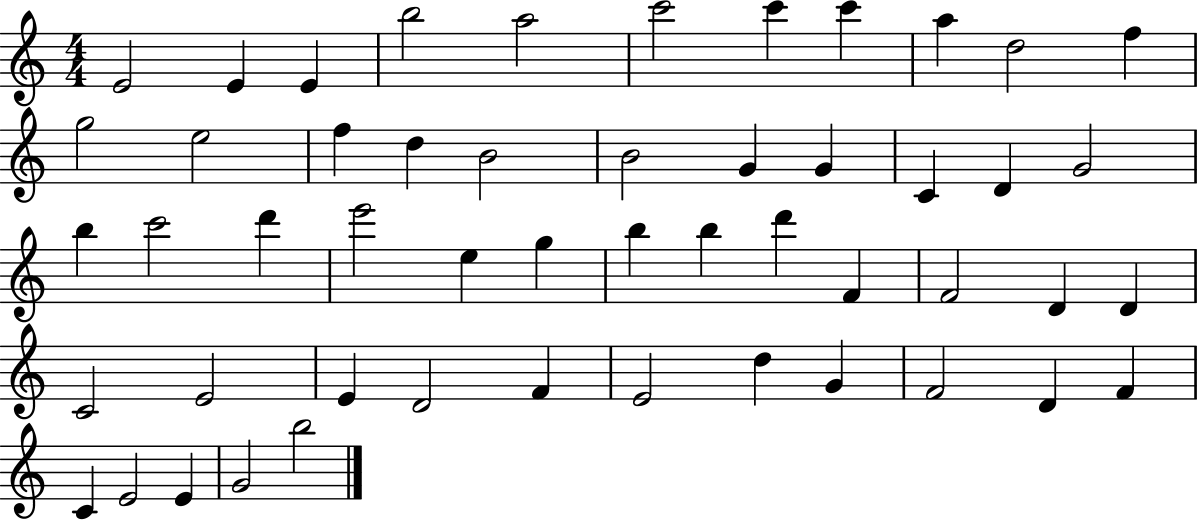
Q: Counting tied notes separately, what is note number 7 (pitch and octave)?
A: C6